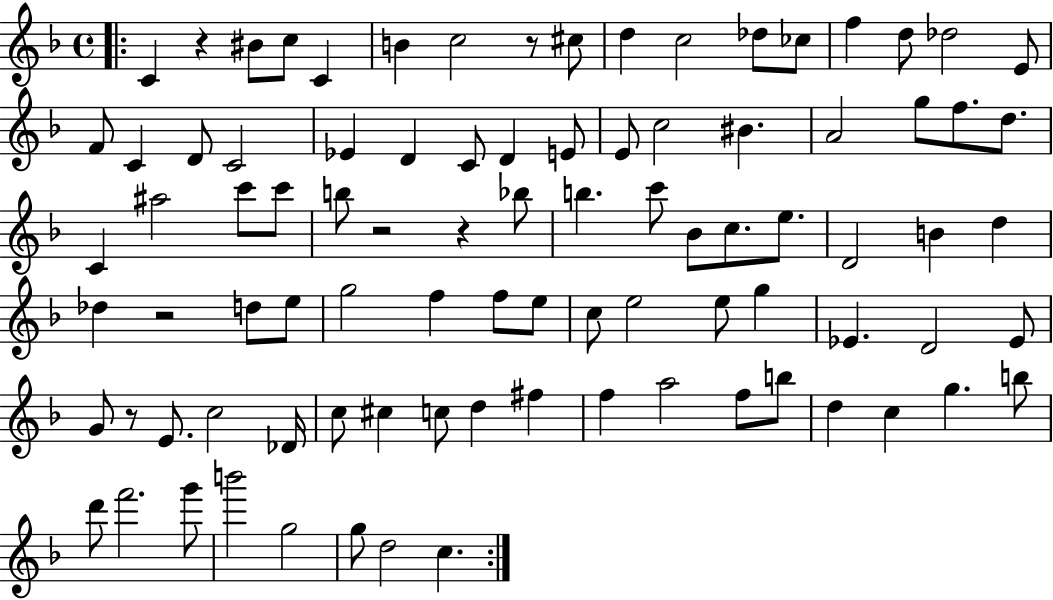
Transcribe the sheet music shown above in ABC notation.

X:1
T:
M:C
L:1/8
K:F
|: C2 z2 ^B c C2 | =B2 c4 z ^c | d2 c4 _d _c | f2 d _d4 E |
F C2 D C4 | _E2 D2 C D2 =E | E c4 ^B3 | A4 g f3/2 d3/2 |
C2 ^a4 c' c' | =b z4 z2 _b | =b3 c' _B c3/2 e3/2 | D4 =B2 d2 |
_d2 z4 =d e | g4 f2 f e | c e4 e g2 | _E3 D4 _E |
G z E3/2 c4 _D/2 | c ^c2 =c d2 ^f2 | f2 a4 f =b | d2 c2 g3 =b |
d' f'6 g' | =b'4 g4 | g d4 c3 :|